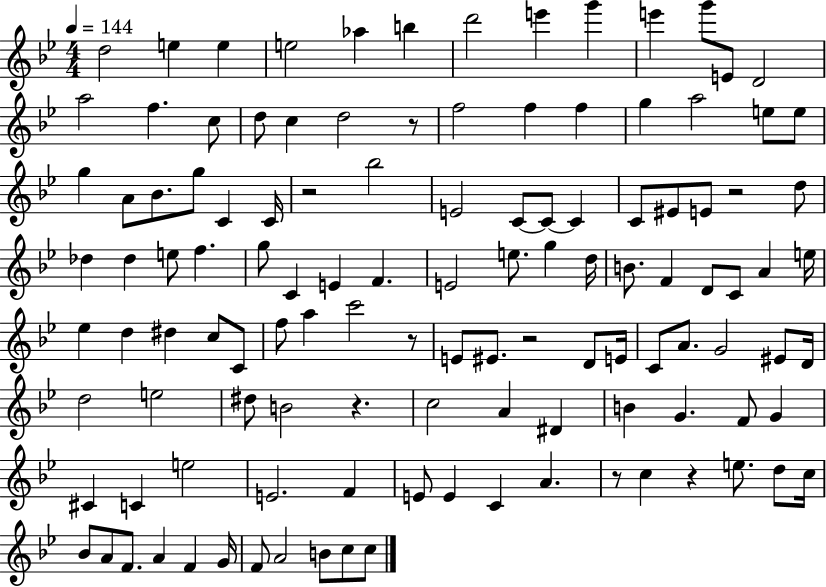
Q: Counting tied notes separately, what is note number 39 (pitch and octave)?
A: E#4